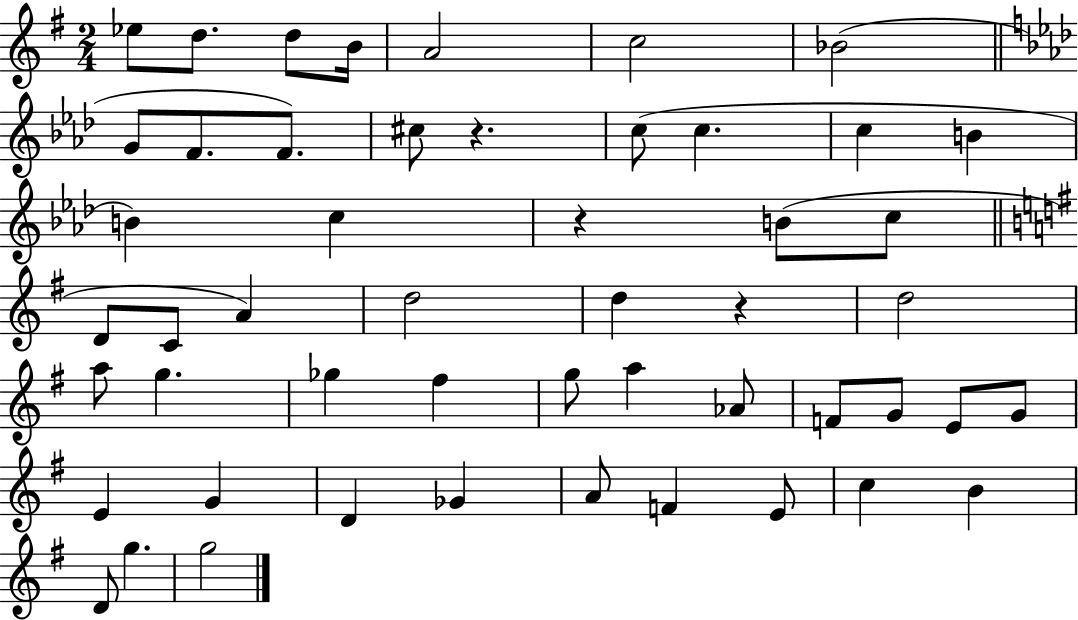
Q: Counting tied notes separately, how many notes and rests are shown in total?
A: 51